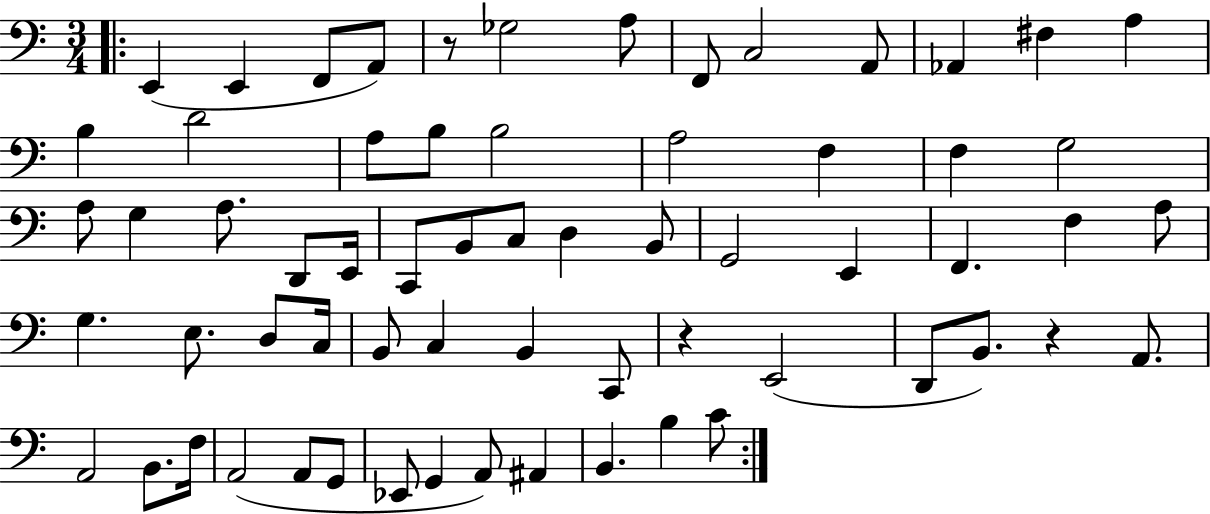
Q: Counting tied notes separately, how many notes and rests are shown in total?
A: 64